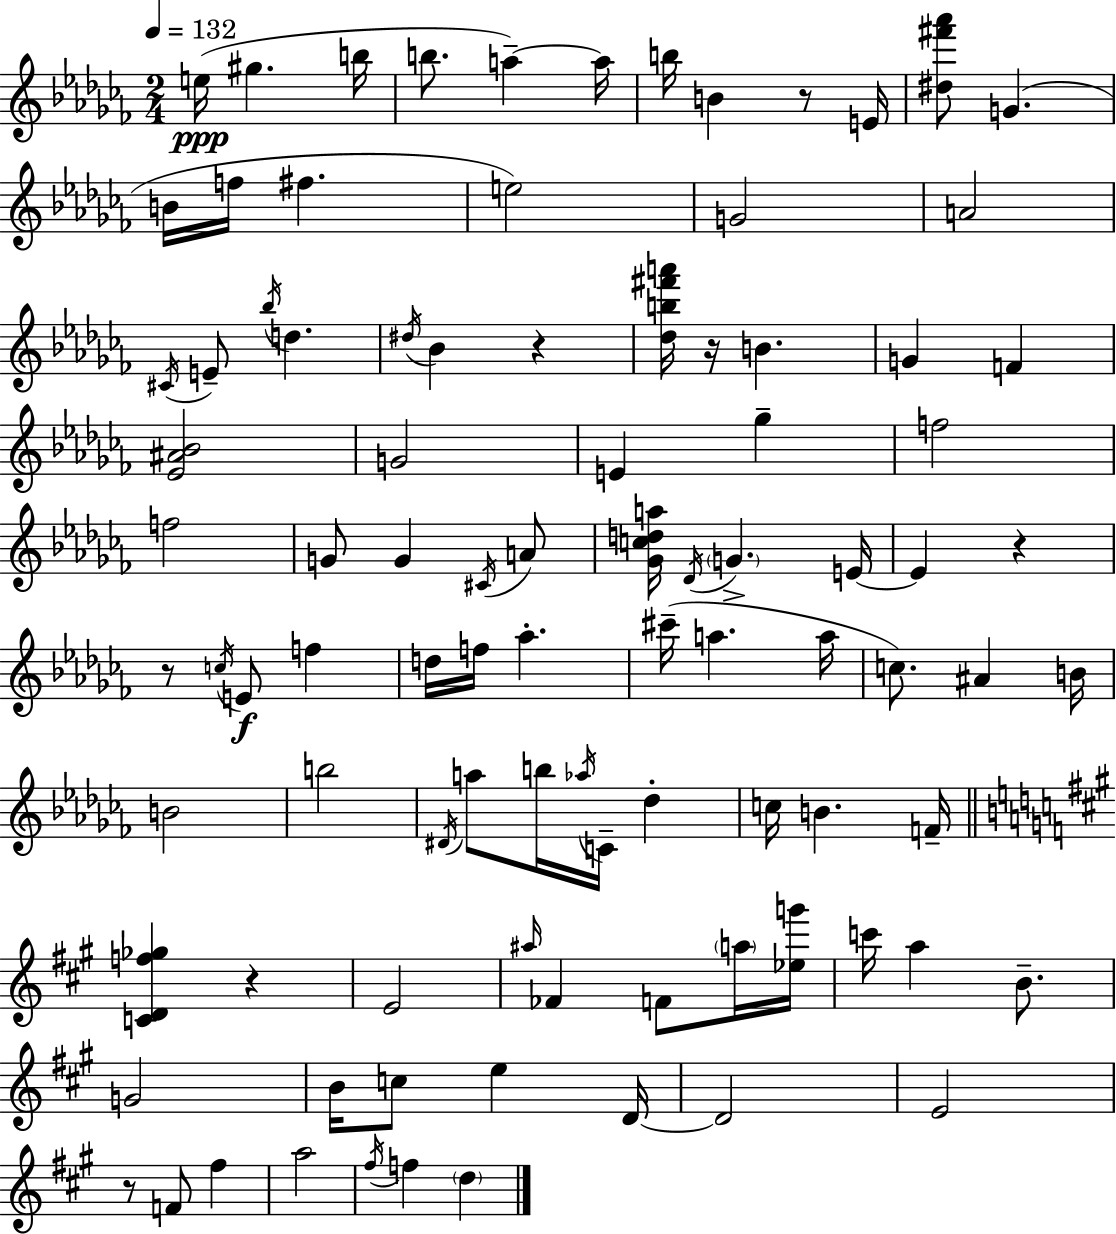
{
  \clef treble
  \numericTimeSignature
  \time 2/4
  \key aes \minor
  \tempo 4 = 132
  e''16(\ppp gis''4. b''16 | b''8. a''4--~) a''16 | b''16 b'4 r8 e'16 | <dis'' fis''' aes'''>8 g'4.( | \break b'16 f''16 fis''4. | e''2) | g'2 | a'2 | \break \acciaccatura { cis'16 } e'8-- \acciaccatura { bes''16 } d''4. | \acciaccatura { dis''16 } bes'4 r4 | <des'' b'' fis''' a'''>16 r16 b'4. | g'4 f'4 | \break <ees' ais' bes'>2 | g'2 | e'4 ges''4-- | f''2 | \break f''2 | g'8 g'4 \acciaccatura { cis'16 } a'8 | <ges' c'' d'' a''>16 \acciaccatura { des'16 } \parenthesize g'4.-> e'16~ | e'4 r4 | \break r8 \acciaccatura { c''16 }\f e'8 f''4 | d''16 f''16 aes''4.-. | cis'''16--( a''4. a''16 | c''8.) ais'4 b'16 | \break b'2 | b''2 | \acciaccatura { dis'16 } a''8 b''16 \acciaccatura { aes''16 } c'16-- des''4-. | c''16 b'4. f'16-- | \break \bar "||" \break \key a \major <c' d' f'' ges''>4 r4 | e'2 | \grace { ais''16 } fes'4 f'8 \parenthesize a''16 <ees'' g'''>16 | c'''16 a''4 b'8.-- | \break g'2 | b'16 c''8 e''4 d'16~ | d'2 | e'2 | \break r8 f'8 fis''4 | a''2 | \acciaccatura { fis''16 } f''4 \parenthesize d''4 | \bar "|."
}